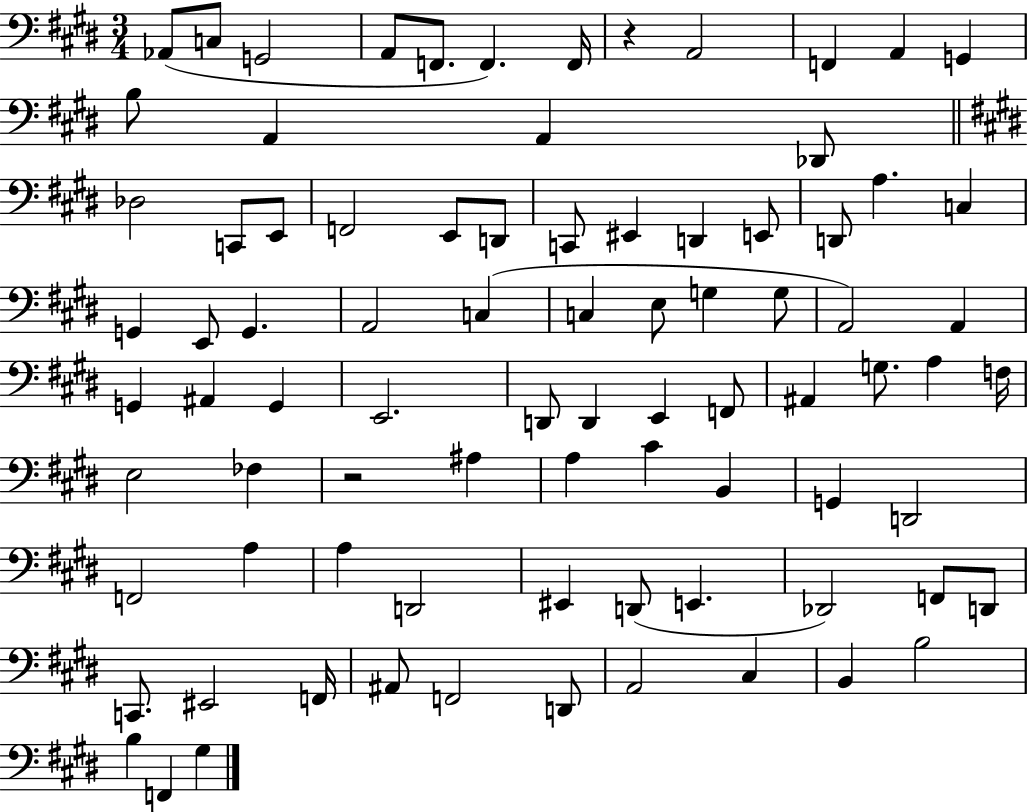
{
  \clef bass
  \numericTimeSignature
  \time 3/4
  \key e \major
  aes,8( c8 g,2 | a,8 f,8. f,4.) f,16 | r4 a,2 | f,4 a,4 g,4 | \break b8 a,4 a,4 des,8 | \bar "||" \break \key e \major des2 c,8 e,8 | f,2 e,8 d,8 | c,8 eis,4 d,4 e,8 | d,8 a4. c4 | \break g,4 e,8 g,4. | a,2 c4( | c4 e8 g4 g8 | a,2) a,4 | \break g,4 ais,4 g,4 | e,2. | d,8 d,4 e,4 f,8 | ais,4 g8. a4 f16 | \break e2 fes4 | r2 ais4 | a4 cis'4 b,4 | g,4 d,2 | \break f,2 a4 | a4 d,2 | eis,4 d,8( e,4. | des,2) f,8 d,8 | \break c,8. eis,2 f,16 | ais,8 f,2 d,8 | a,2 cis4 | b,4 b2 | \break b4 f,4 gis4 | \bar "|."
}